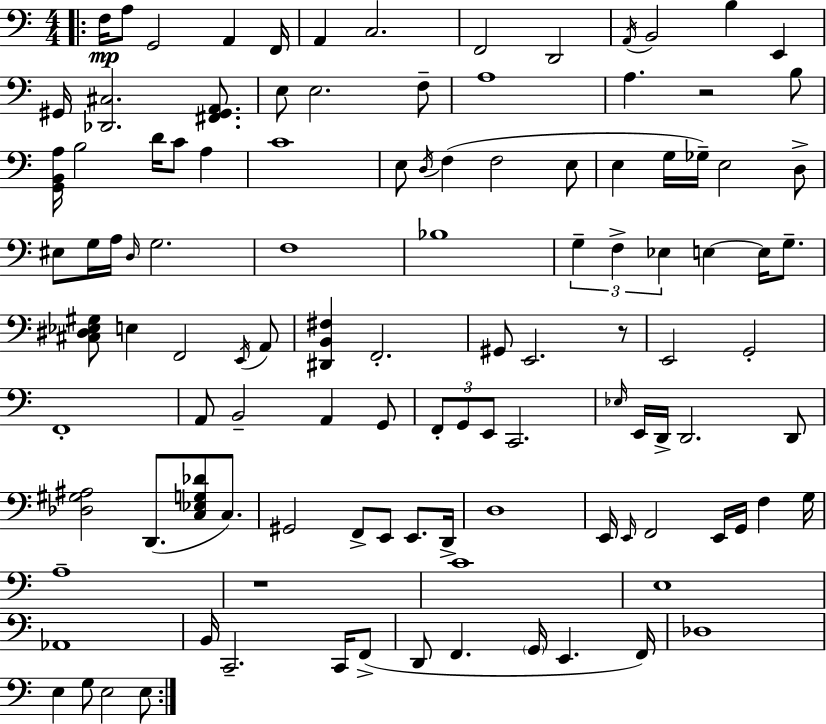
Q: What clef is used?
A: bass